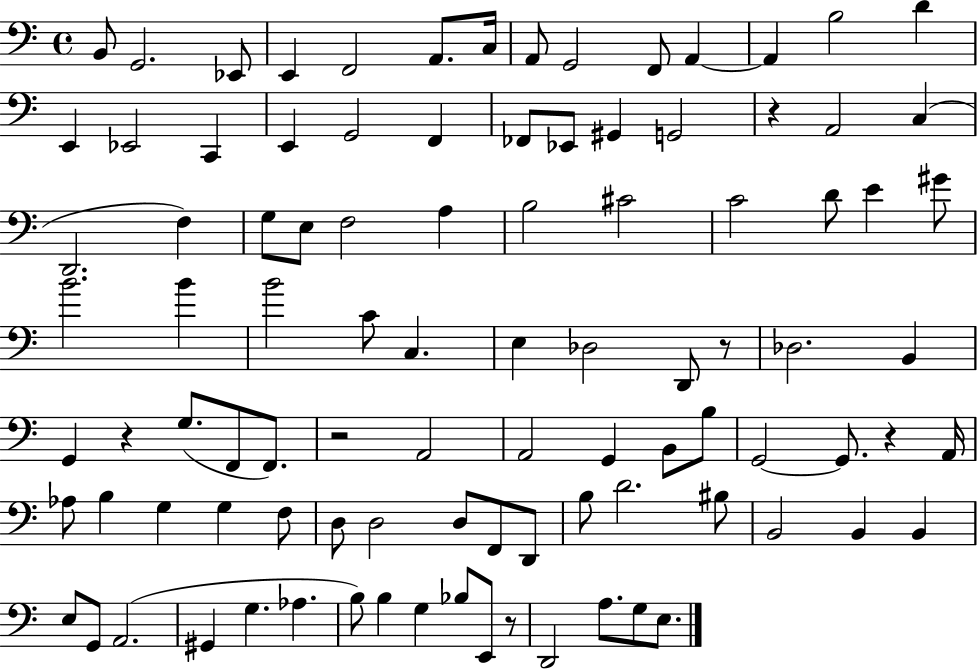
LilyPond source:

{
  \clef bass
  \time 4/4
  \defaultTimeSignature
  \key c \major
  b,8 g,2. ees,8 | e,4 f,2 a,8. c16 | a,8 g,2 f,8 a,4~ | a,4 b2 d'4 | \break e,4 ees,2 c,4 | e,4 g,2 f,4 | fes,8 ees,8 gis,4 g,2 | r4 a,2 c4( | \break d,2. f4) | g8 e8 f2 a4 | b2 cis'2 | c'2 d'8 e'4 gis'8 | \break b'2. b'4 | b'2 c'8 c4. | e4 des2 d,8 r8 | des2. b,4 | \break g,4 r4 g8.( f,8 f,8.) | r2 a,2 | a,2 g,4 b,8 b8 | g,2~ g,8. r4 a,16 | \break aes8 b4 g4 g4 f8 | d8 d2 d8 f,8 d,8 | b8 d'2. bis8 | b,2 b,4 b,4 | \break e8 g,8 a,2.( | gis,4 g4. aes4. | b8) b4 g4 bes8 e,8 r8 | d,2 a8. g8 e8. | \break \bar "|."
}